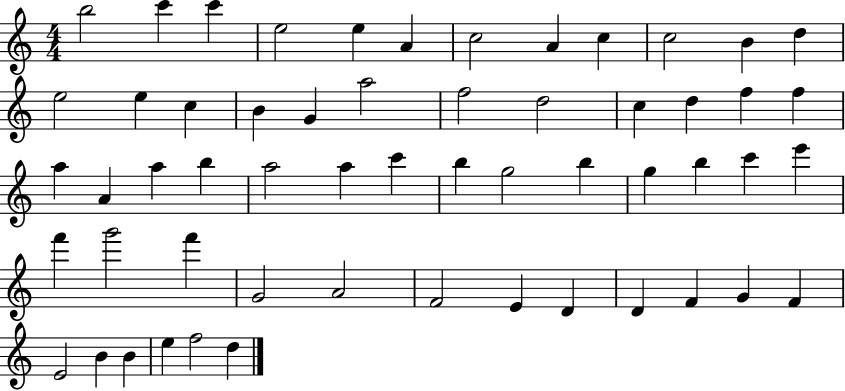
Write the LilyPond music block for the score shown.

{
  \clef treble
  \numericTimeSignature
  \time 4/4
  \key c \major
  b''2 c'''4 c'''4 | e''2 e''4 a'4 | c''2 a'4 c''4 | c''2 b'4 d''4 | \break e''2 e''4 c''4 | b'4 g'4 a''2 | f''2 d''2 | c''4 d''4 f''4 f''4 | \break a''4 a'4 a''4 b''4 | a''2 a''4 c'''4 | b''4 g''2 b''4 | g''4 b''4 c'''4 e'''4 | \break f'''4 g'''2 f'''4 | g'2 a'2 | f'2 e'4 d'4 | d'4 f'4 g'4 f'4 | \break e'2 b'4 b'4 | e''4 f''2 d''4 | \bar "|."
}